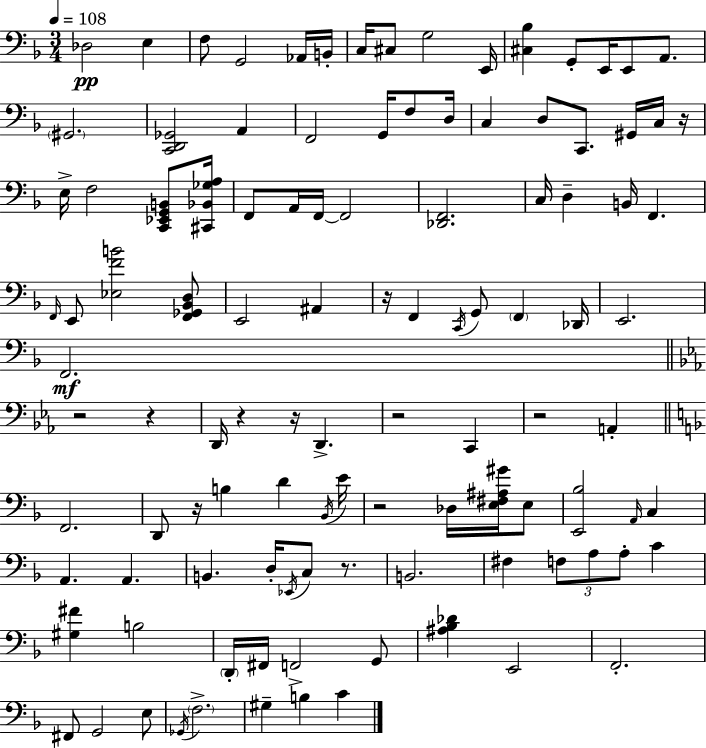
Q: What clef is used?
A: bass